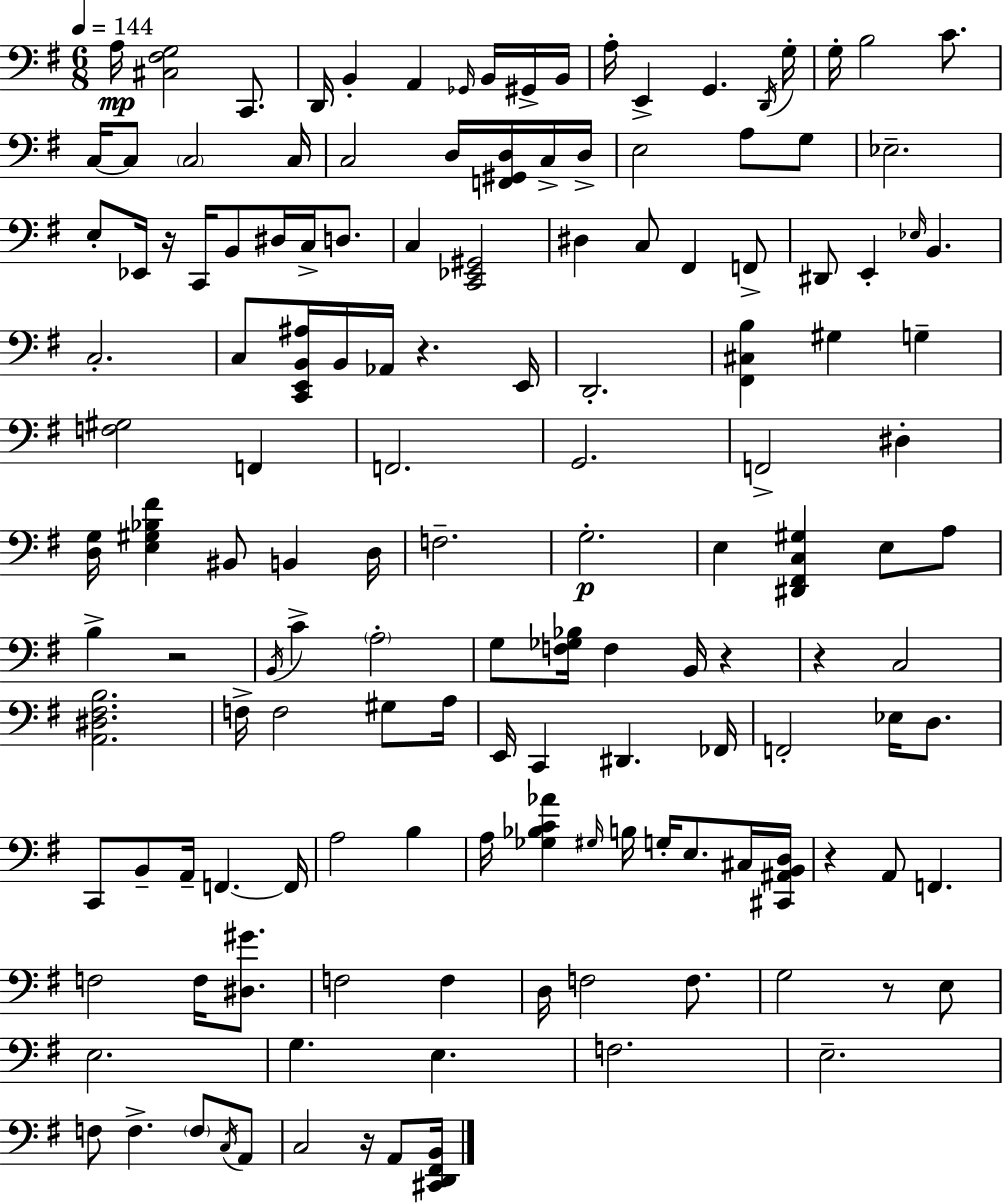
A3/s [C#3,F#3,G3]/h C2/e. D2/s B2/q A2/q {Gb2/s} B2/s G#2/s B2/s A3/s E2/q G2/q. {D2/s} G3/s G3/s B3/h C4/e. C3/s C3/e C3/h C3/s C3/h D3/s [F2,G#2,D3]/s C3/s D3/s E3/h A3/e G3/e Eb3/h. E3/e Eb2/s R/s C2/s B2/e D#3/s C3/s D3/e. C3/q [C2,Eb2,G#2]/h D#3/q C3/e F#2/q F2/e D#2/e E2/q {Eb3/s} B2/q. C3/h. C3/e [C2,E2,B2,A#3]/s B2/s Ab2/s R/q. E2/s D2/h. [F#2,C#3,B3]/q G#3/q G3/q [F3,G#3]/h F2/q F2/h. G2/h. F2/h D#3/q [D3,G3]/s [E3,G#3,Bb3,F#4]/q B#2/e B2/q D3/s F3/h. G3/h. E3/q [D#2,F#2,C3,G#3]/q E3/e A3/e B3/q R/h {B2/s} C4/q A3/h G3/e [F3,Gb3,Bb3]/s F3/q B2/s R/q R/q C3/h [A2,D#3,F#3,B3]/h. F3/s F3/h G#3/e A3/s E2/s C2/q D#2/q. Fb2/s F2/h Eb3/s D3/e. C2/e B2/e A2/s F2/q. F2/s A3/h B3/q A3/s [Gb3,Bb3,C4,Ab4]/q {G#3/s} B3/s G3/s E3/e. C#3/s [C#2,A#2,B2,D3]/s R/q A2/e F2/q. F3/h F3/s [D#3,G#4]/e. F3/h F3/q D3/s F3/h F3/e. G3/h R/e E3/e E3/h. G3/q. E3/q. F3/h. E3/h. F3/e F3/q. F3/e {C3/s} A2/e C3/h R/s A2/e [C#2,D2,F#2,B2]/s